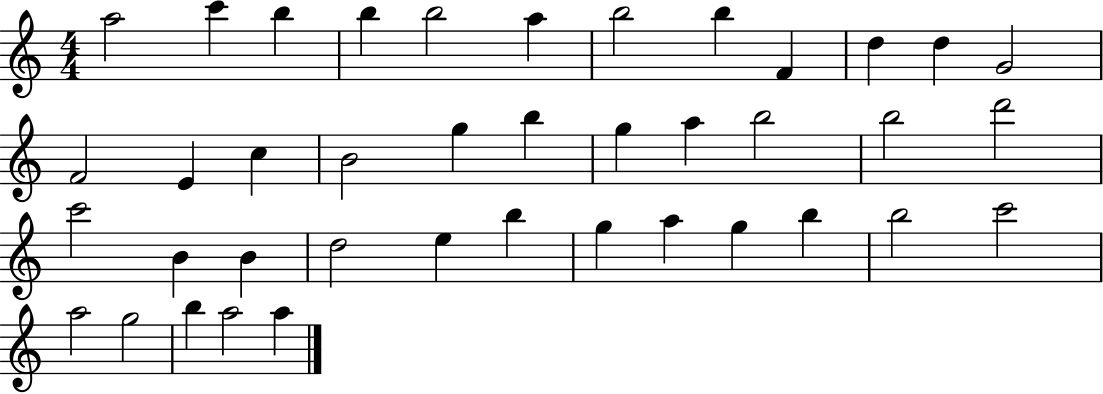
{
  \clef treble
  \numericTimeSignature
  \time 4/4
  \key c \major
  a''2 c'''4 b''4 | b''4 b''2 a''4 | b''2 b''4 f'4 | d''4 d''4 g'2 | \break f'2 e'4 c''4 | b'2 g''4 b''4 | g''4 a''4 b''2 | b''2 d'''2 | \break c'''2 b'4 b'4 | d''2 e''4 b''4 | g''4 a''4 g''4 b''4 | b''2 c'''2 | \break a''2 g''2 | b''4 a''2 a''4 | \bar "|."
}